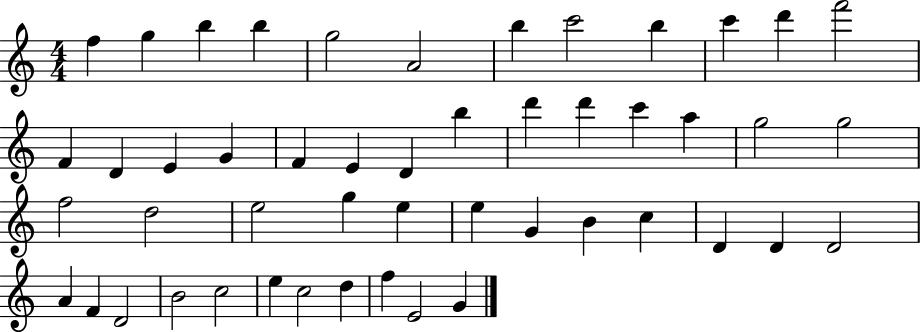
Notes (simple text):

F5/q G5/q B5/q B5/q G5/h A4/h B5/q C6/h B5/q C6/q D6/q F6/h F4/q D4/q E4/q G4/q F4/q E4/q D4/q B5/q D6/q D6/q C6/q A5/q G5/h G5/h F5/h D5/h E5/h G5/q E5/q E5/q G4/q B4/q C5/q D4/q D4/q D4/h A4/q F4/q D4/h B4/h C5/h E5/q C5/h D5/q F5/q E4/h G4/q